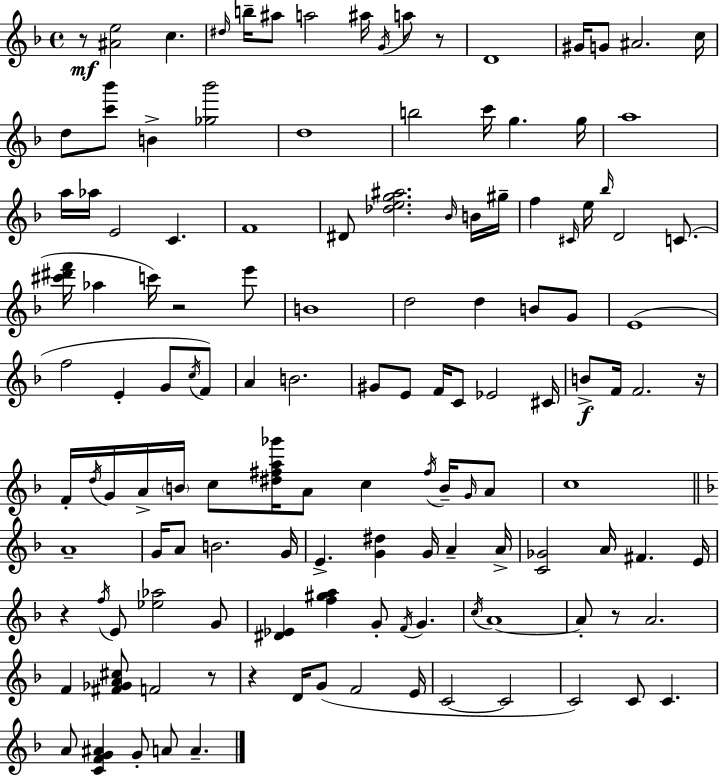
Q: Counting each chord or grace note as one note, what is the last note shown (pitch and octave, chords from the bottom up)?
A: A4